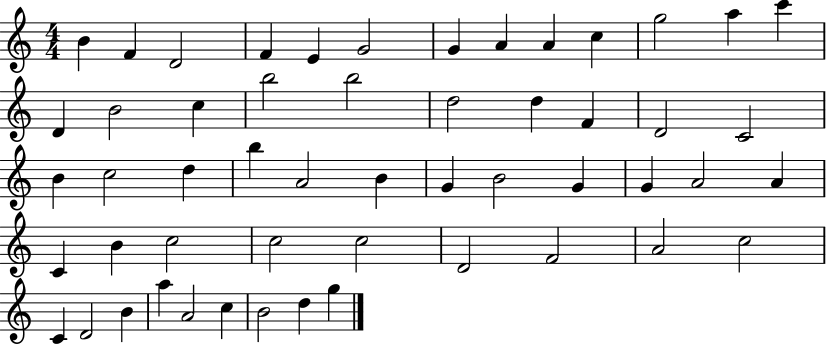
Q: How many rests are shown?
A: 0